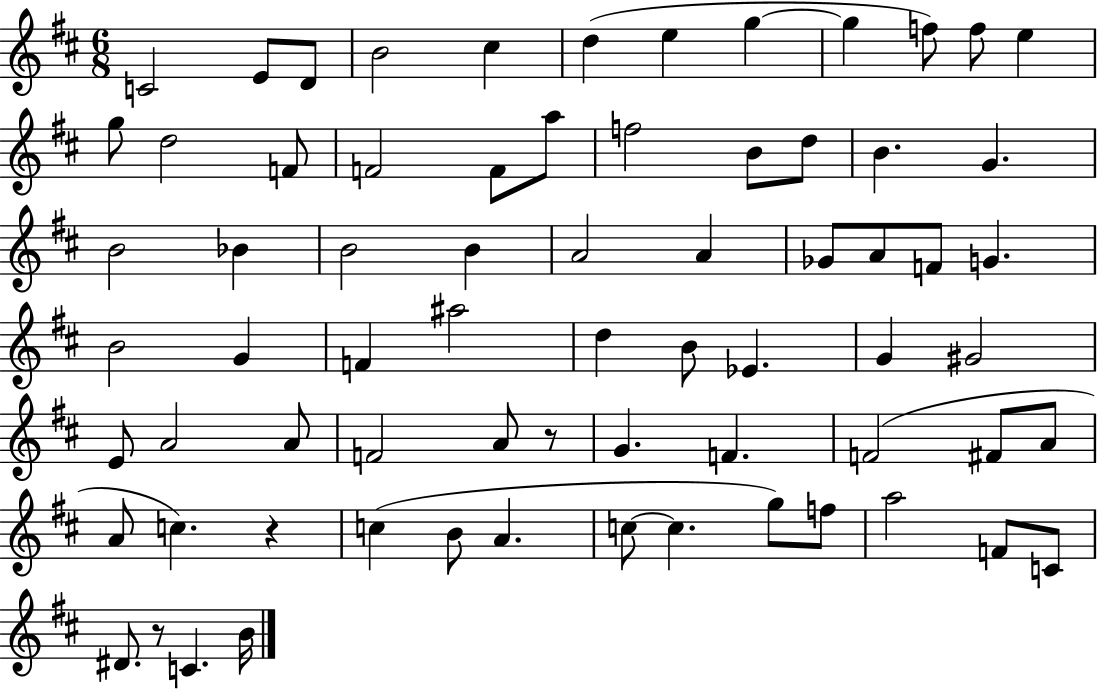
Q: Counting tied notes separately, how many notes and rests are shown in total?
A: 70